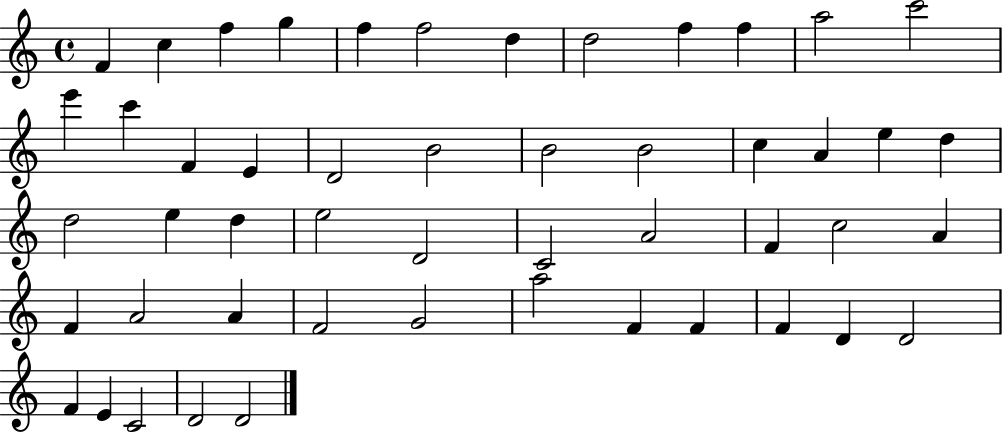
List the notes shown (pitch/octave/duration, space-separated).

F4/q C5/q F5/q G5/q F5/q F5/h D5/q D5/h F5/q F5/q A5/h C6/h E6/q C6/q F4/q E4/q D4/h B4/h B4/h B4/h C5/q A4/q E5/q D5/q D5/h E5/q D5/q E5/h D4/h C4/h A4/h F4/q C5/h A4/q F4/q A4/h A4/q F4/h G4/h A5/h F4/q F4/q F4/q D4/q D4/h F4/q E4/q C4/h D4/h D4/h